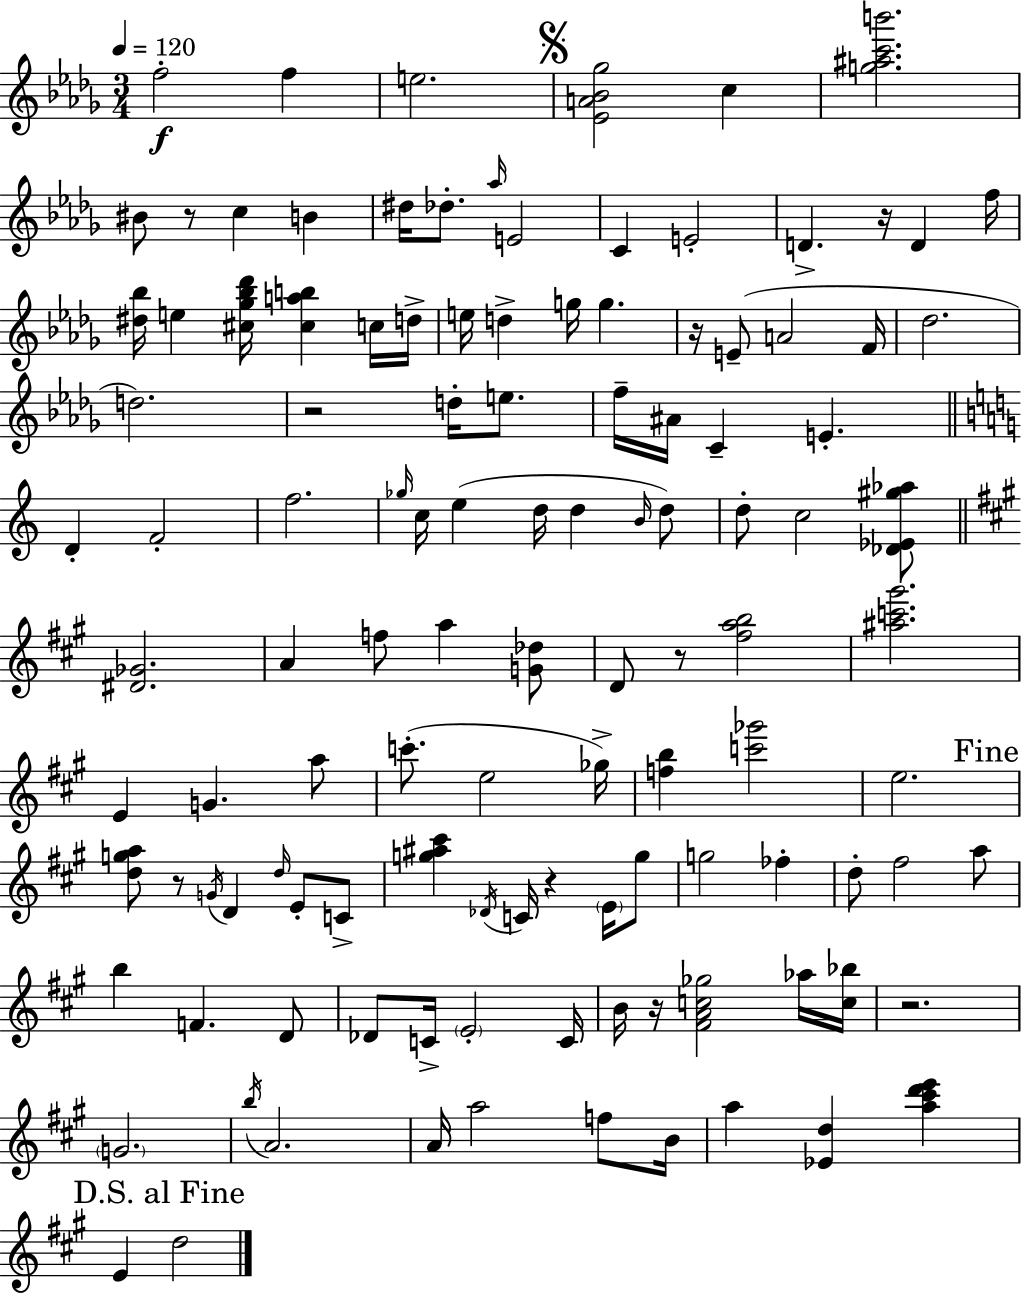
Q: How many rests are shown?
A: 9